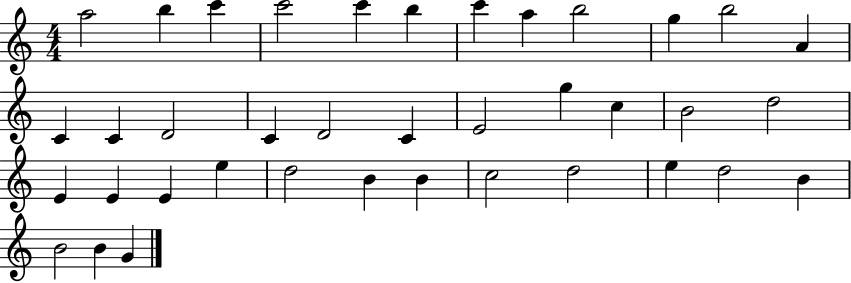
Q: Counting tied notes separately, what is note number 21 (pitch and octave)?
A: C5